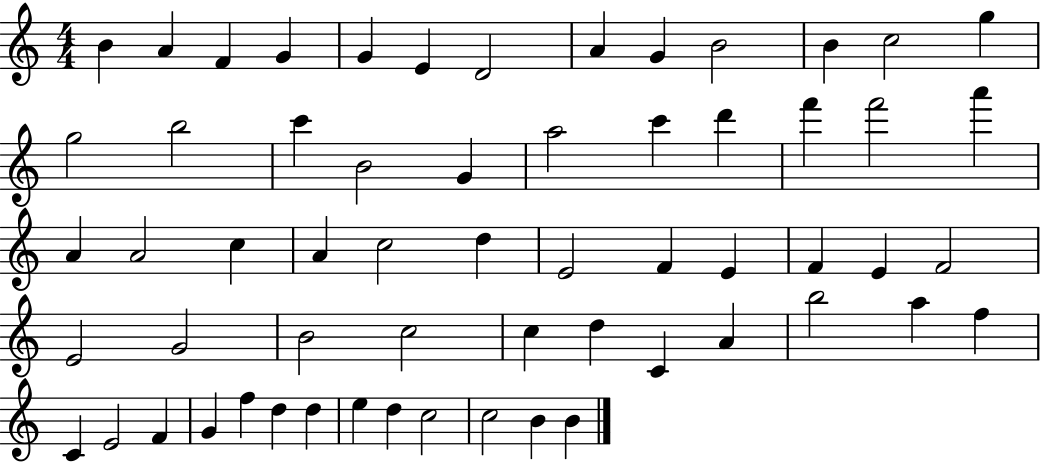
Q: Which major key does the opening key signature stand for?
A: C major